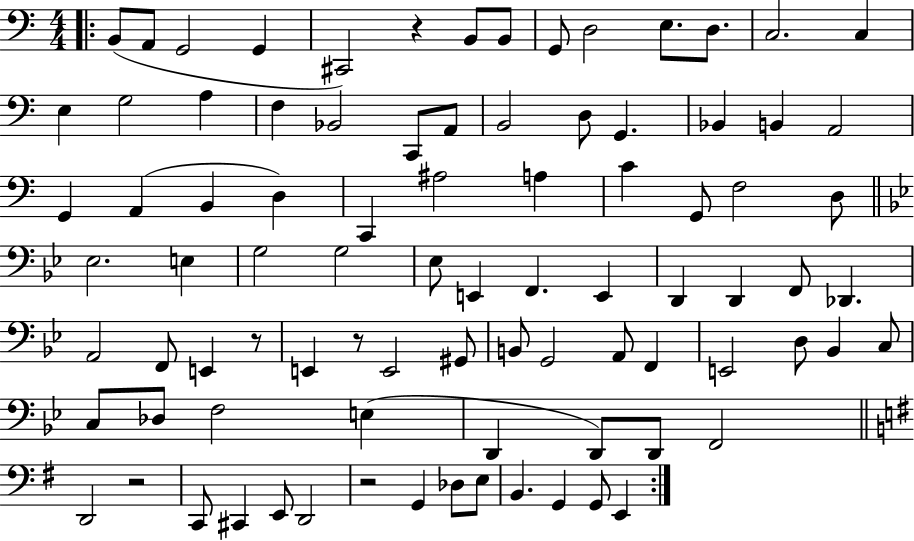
X:1
T:
M:4/4
L:1/8
K:C clef=bass
|: (B,, A,, G,,4 G,,2 | ^C,,4) z2 B,, B,, | G,, D,4 E,3/2 D,3/2 | C,6 C,2 |
E,2 G,4 A,2 | F,2 _B,,4 C,, A,, | B,,4 D, G,,3 | _B,,2 =B,,2 A,,4 |
G,,2 (A,,2 B,,2 D,2) | C,,2 ^A,4 =A,2 | C2 G,, F,4 D, ||
K:Gm clef=bass
E,6 =E,2 | G,4 G,4 | E, =E,,2 F,,3 =E,,2 | D,,2 D,,2 F,, _D,,3 |
A,,4 F,, =E,,2 z | =E,,2 z =E,,4 ^G,, | =B,, G,,4 A,, F,,2 | =E,,4 D, B,,2 C, |
C, _D, F,4 (=E,2 | D,,2 D,,) D,, F,,4 ||
K:Em clef=bass
D,,4 z4 | C,, ^C,,2 E,, D,,4 | z4 G,,2 _D, E, | B,,3 G,,2 G,, E,,2 :|